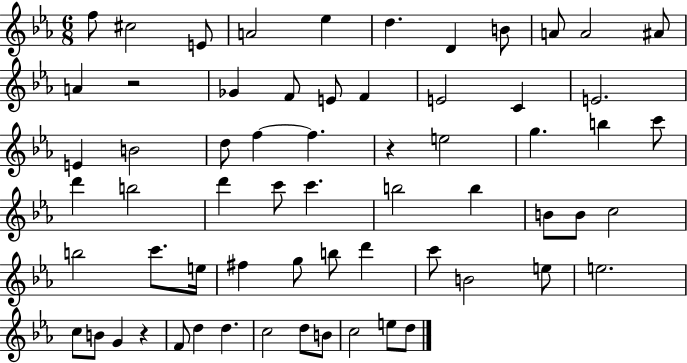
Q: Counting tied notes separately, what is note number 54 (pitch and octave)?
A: D5